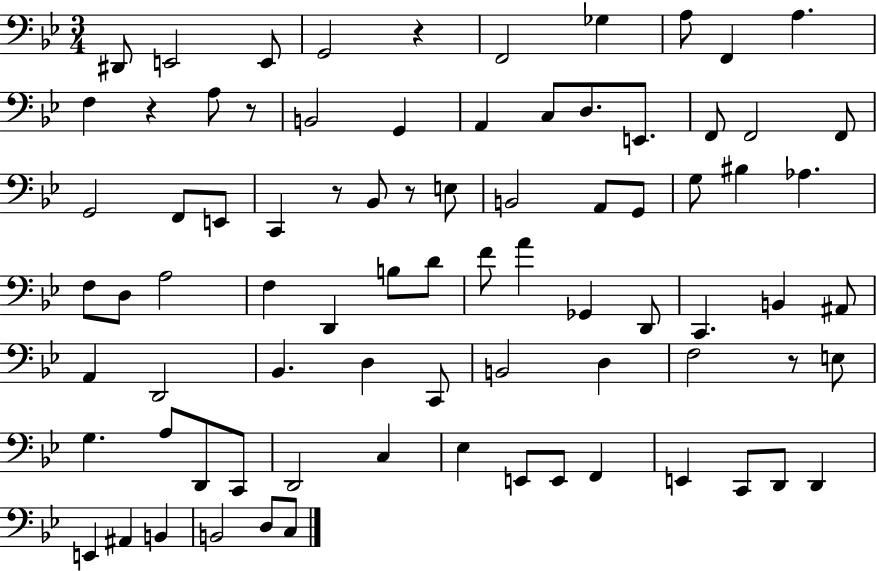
D#2/e E2/h E2/e G2/h R/q F2/h Gb3/q A3/e F2/q A3/q. F3/q R/q A3/e R/e B2/h G2/q A2/q C3/e D3/e. E2/e. F2/e F2/h F2/e G2/h F2/e E2/e C2/q R/e Bb2/e R/e E3/e B2/h A2/e G2/e G3/e B#3/q Ab3/q. F3/e D3/e A3/h F3/q D2/q B3/e D4/e F4/e A4/q Gb2/q D2/e C2/q. B2/q A#2/e A2/q D2/h Bb2/q. D3/q C2/e B2/h D3/q F3/h R/e E3/e G3/q. A3/e D2/e C2/e D2/h C3/q Eb3/q E2/e E2/e F2/q E2/q C2/e D2/e D2/q E2/q A#2/q B2/q B2/h D3/e C3/e